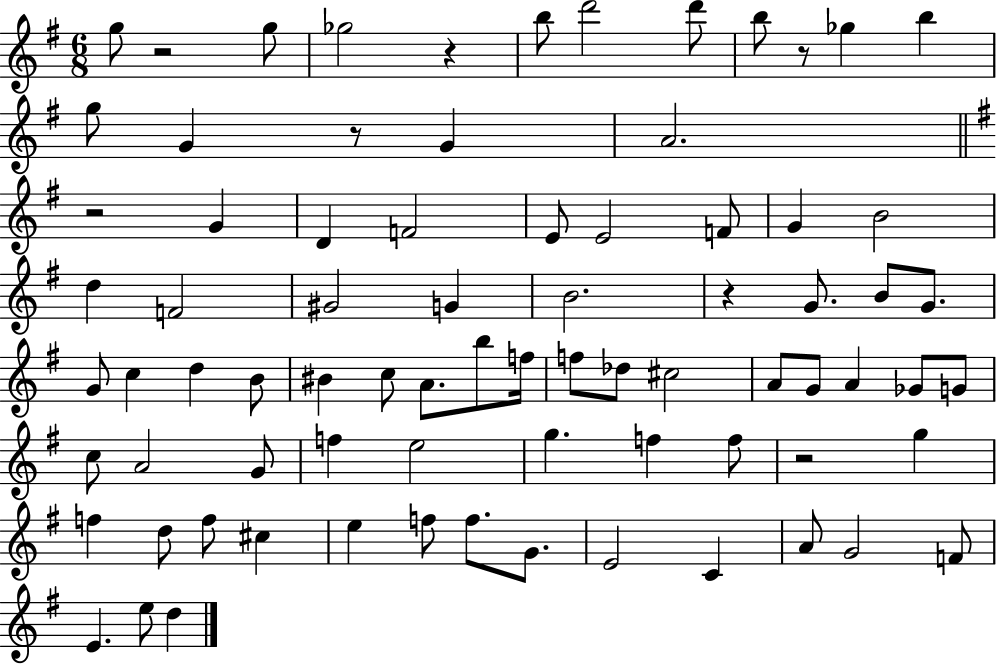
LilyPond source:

{
  \clef treble
  \numericTimeSignature
  \time 6/8
  \key g \major
  g''8 r2 g''8 | ges''2 r4 | b''8 d'''2 d'''8 | b''8 r8 ges''4 b''4 | \break g''8 g'4 r8 g'4 | a'2. | \bar "||" \break \key e \minor r2 g'4 | d'4 f'2 | e'8 e'2 f'8 | g'4 b'2 | \break d''4 f'2 | gis'2 g'4 | b'2. | r4 g'8. b'8 g'8. | \break g'8 c''4 d''4 b'8 | bis'4 c''8 a'8. b''8 f''16 | f''8 des''8 cis''2 | a'8 g'8 a'4 ges'8 g'8 | \break c''8 a'2 g'8 | f''4 e''2 | g''4. f''4 f''8 | r2 g''4 | \break f''4 d''8 f''8 cis''4 | e''4 f''8 f''8. g'8. | e'2 c'4 | a'8 g'2 f'8 | \break e'4. e''8 d''4 | \bar "|."
}